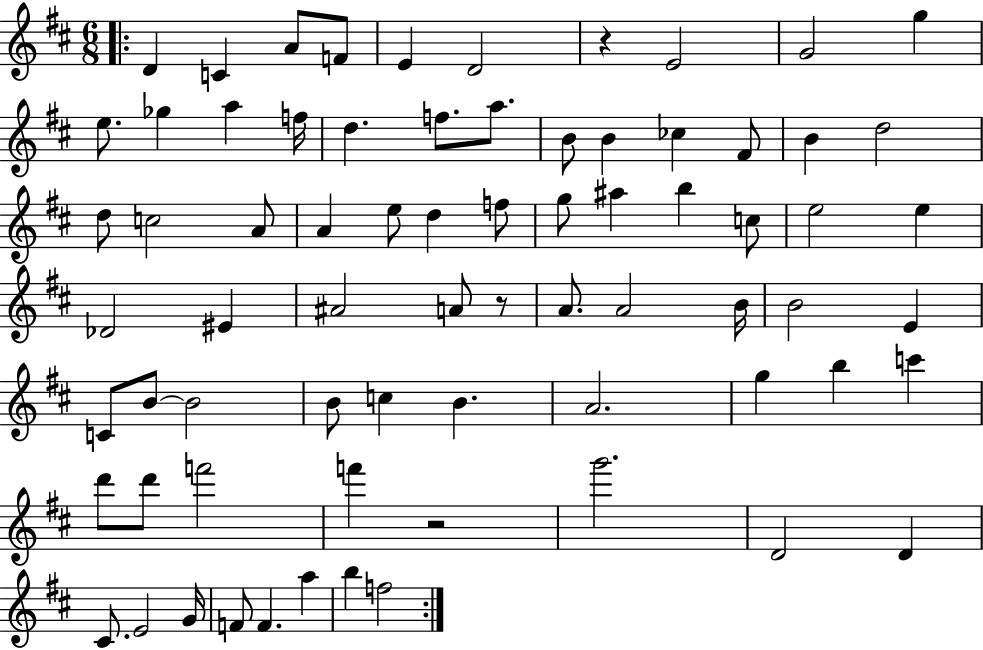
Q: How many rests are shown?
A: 3